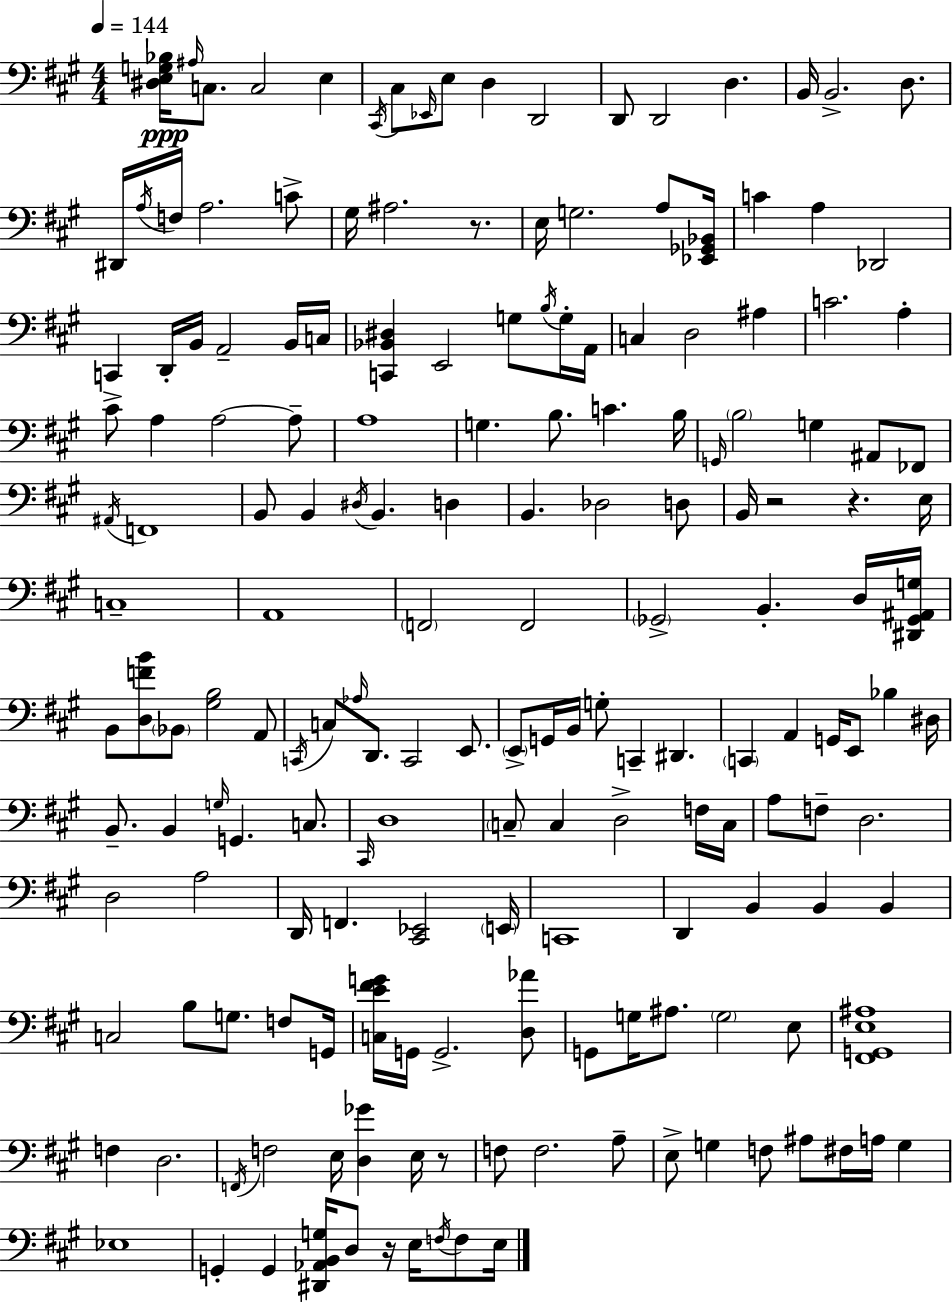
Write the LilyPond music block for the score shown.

{
  \clef bass
  \numericTimeSignature
  \time 4/4
  \key a \major
  \tempo 4 = 144
  <dis e g bes>16\ppp \grace { ais16 } c8. c2 e4 | \acciaccatura { cis,16 } cis8 \grace { ees,16 } e8 d4 d,2 | d,8 d,2 d4. | b,16 b,2.-> d8. | \break dis,16 \acciaccatura { a16 } f16 a2. c'8-> | gis16 ais2. r8. | e16 g2. a8 <ees, ges, bes,>16 | c'4 a4 des,2 | \break c,4 d,16-. b,16 a,2-- b,16 c16 | <c, bes, dis>4 e,2 g8 \acciaccatura { b16 } g16-. a,16 | c4 d2 ais4 | c'2. a4-. | \break cis'8-> a4 a2~ a8-- | a1 | g4. b8. c'4. b16 | \grace { g,16 } \parenthesize b2 g4 ais,8 fes,8 | \break \acciaccatura { ais,16 } f,1 | b,8 b,4 \acciaccatura { dis16 } b,4. d4 | b,4. des2 d8 | b,16 r2 r4. e16 | \break c1-- | a,1 | \parenthesize f,2 f,2 | \parenthesize ges,2-> b,4.-. d16 <dis, ges, ais, g>16 | \break b,8 <d f' b'>8 \parenthesize bes,8 <gis b>2 a,8 | \acciaccatura { c,16 } c8 \grace { aes16 } d,8. c,2 e,8. | \parenthesize e,8-> g,16 b,16 g8-. c,4-- dis,4. | \parenthesize c,4 a,4 g,16 e,8 bes4 dis16 | \break b,8.-- b,4 \grace { g16 } g,4. c8. | \grace { cis,16 } d1 | \parenthesize c8-- c4 d2-> f16 c16 | a8 f8-- d2. | \break d2 a2 | d,16 f,4. <cis, ees,>2 \parenthesize e,16 | c,1 | d,4 b,4 b,4 b,4 | \break c2 b8 g8. f8 g,16 | <c e' fis' g'>16 g,16 g,2.-> <d aes'>8 | g,8 g16 ais8. \parenthesize g2 e8 | <fis, g, e ais>1 | \break f4 d2. | \acciaccatura { f,16 } f2 e16 <d ges'>4 e16 r8 | f8 f2. a8-- | e8-> g4 f8 ais8 fis16 a16 g4 | \break ees1 | g,4-. g,4 <dis, aes, b, g>16 d8 r16 e16 \acciaccatura { f16 } f8 e16 | \bar "|."
}